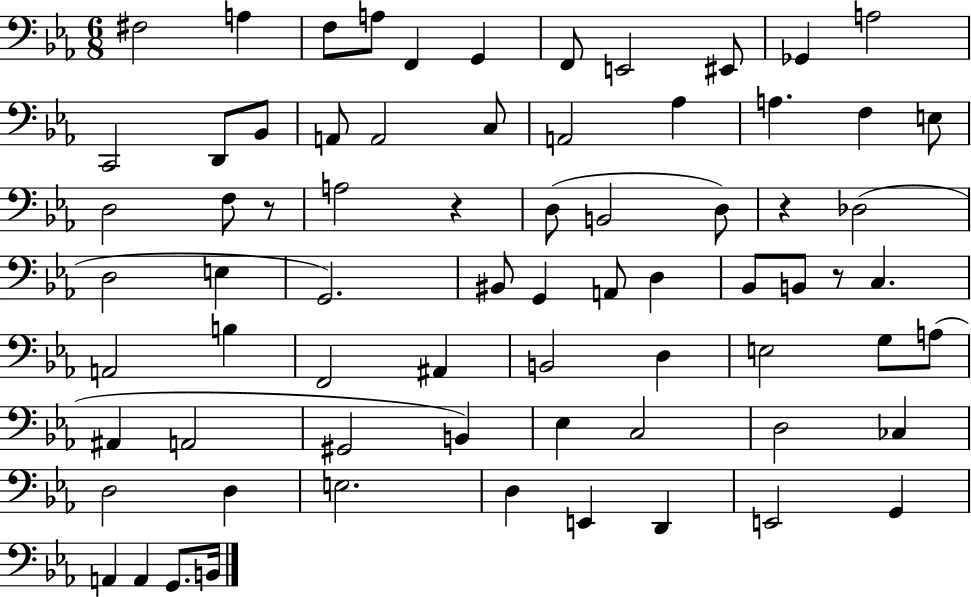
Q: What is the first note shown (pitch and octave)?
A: F#3